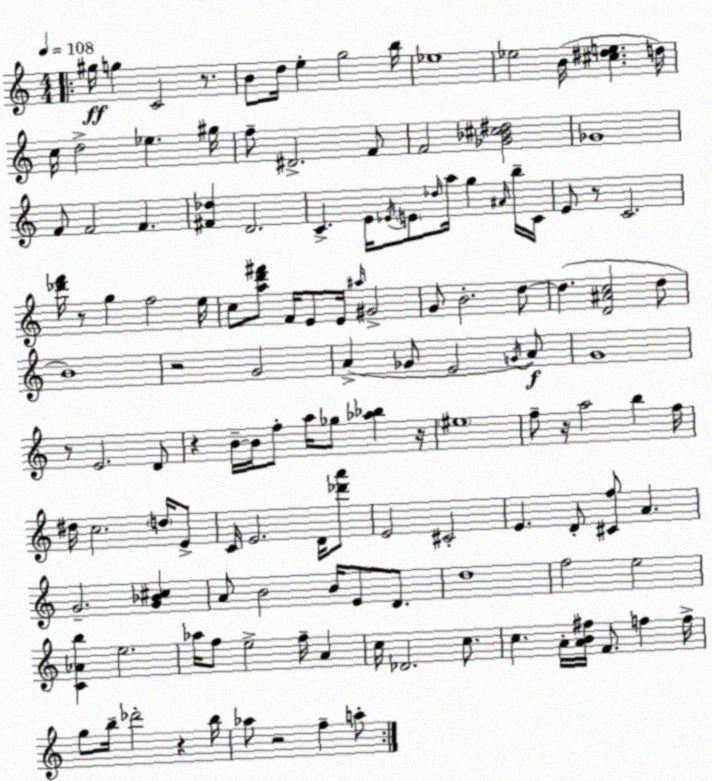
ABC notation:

X:1
T:
M:4/4
L:1/8
Q:1/4=108
K:Am
|: !ff!^g/2 =g2 C4 z3/2 | B d/2 .e2 g4 b/2 | _e8 | _e4 (B/2 [^c^d=e]3 =d/2) |
c/2 !accent!d4 _e3 ^g/2 | !tenuto!f !accent!^D6 F | F4 [_G_B^c^d]4 | _G8 |
F F4 F3 | [^F_d]2 =D6 | !accent!C3 E/2 {/_E/2} =E {_d/2} a/2 g2 {^A/2} !tenuto!b/2 C/2 | E z C6 |
[_d'f']/2 z g2 f4 e/2 | c [ad'^f'] =F/2 E E/2 {^a/2} !accent!^G4 | G .B6 d- | (d3 [D^Ac]4 d |
B8) | z4 G4 | (!accent!A2 _G E4 {/=G/2} !f!A) | G8 |
z E6 D | z2 !tenuto!B/2- B/2 .f a/2 _g [_a_b]2 z/2 | ^e8 | !tenuto!f z/2 a4 b2 f/2 |
^d/2 c6 =d/2 !accent!E | C/2 E6 D/2 [_d'a'] | E4 .^C4 | E3 .D [^Cf] A3 |
!tenuto!G6 [G_B^c]2 | A B4 B/2 E D3/2 | d8 | f4 e4 |
[C_Ab]2 e6 | _a/2 f !accent!e4 !tenuto!f/2 =A2 | c/2 _D6 c3/2 | c3 .A/2 [AB^f]/2 =F3/2 =f2 !accent!=f/2 |
g !tenuto!b/2 ._d'4 z2 b/2 | _a z4 !tenuto!f2 .=a :|